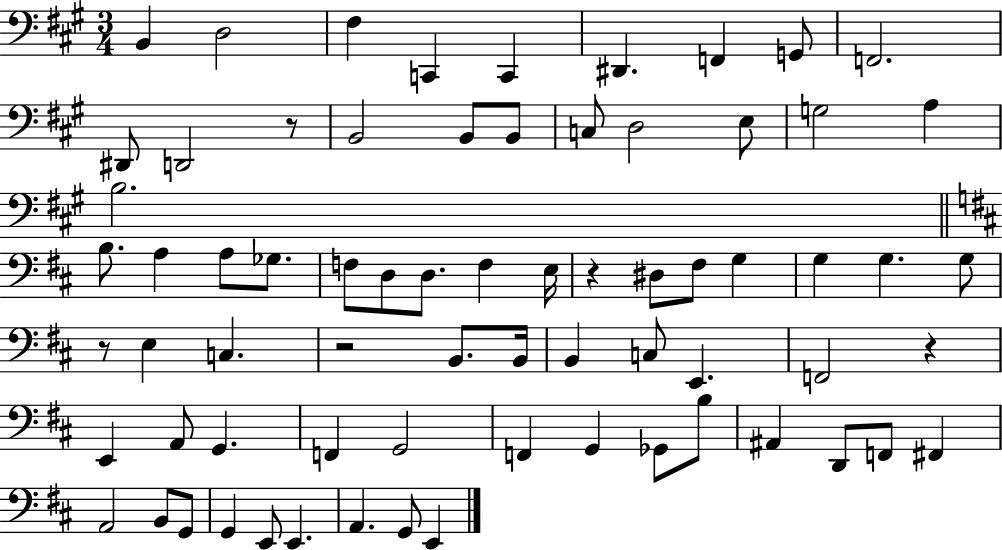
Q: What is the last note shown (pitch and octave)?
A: E2